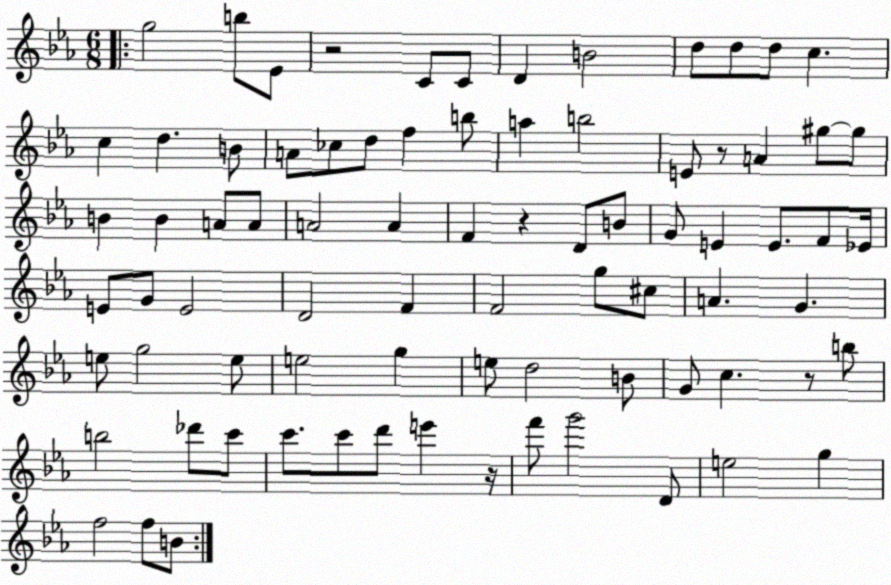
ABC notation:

X:1
T:
M:6/8
L:1/8
K:Eb
|: g4 =b E | z4 C C | D2 =B4 | d d d c3 |
c2 d3 =B | =A _c d f2 =b | =a2 =b4 | =E z =A2 ^g- ^g |
=B2 =B2 =A =A | =A4 =A2 | F2 z2 D =B | G =E2 =E3/2 F _E/2 |
=E G =E4 | D4 F2 | F4 g ^c | =A3 G3 |
=e g4 =e | =e4 g2 | =e d4 =B | G c3 z =b |
=b4 _d' c' | c'3/2 c' d' =e'2 z/2 | f' g'4 D | =e4 g2 |
f4 f =B :|